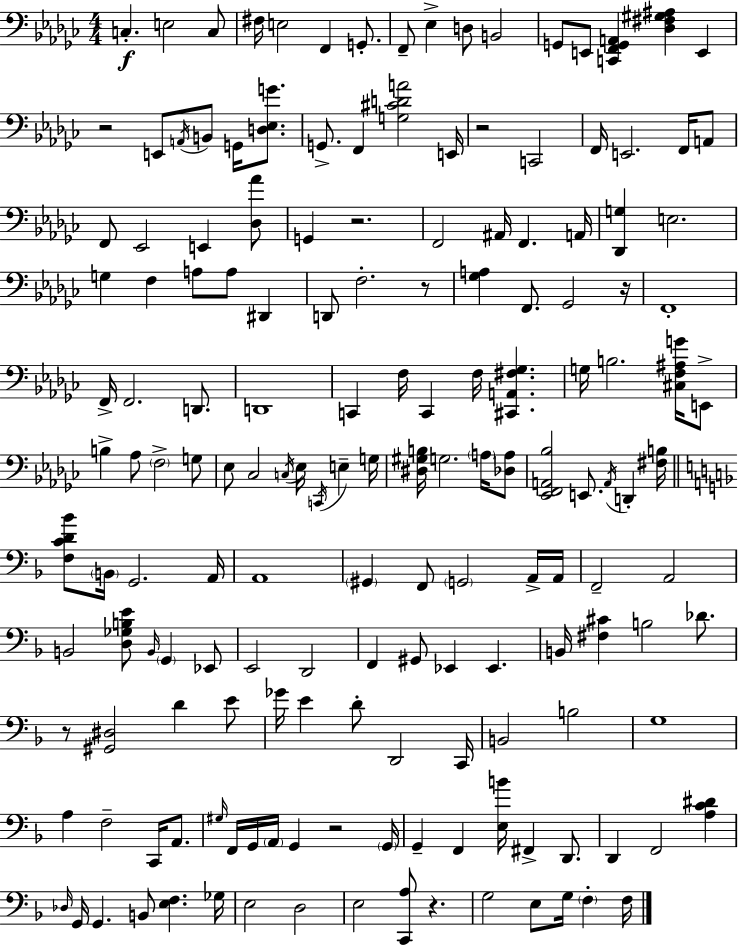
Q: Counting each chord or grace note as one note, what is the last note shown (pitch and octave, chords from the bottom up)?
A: F3